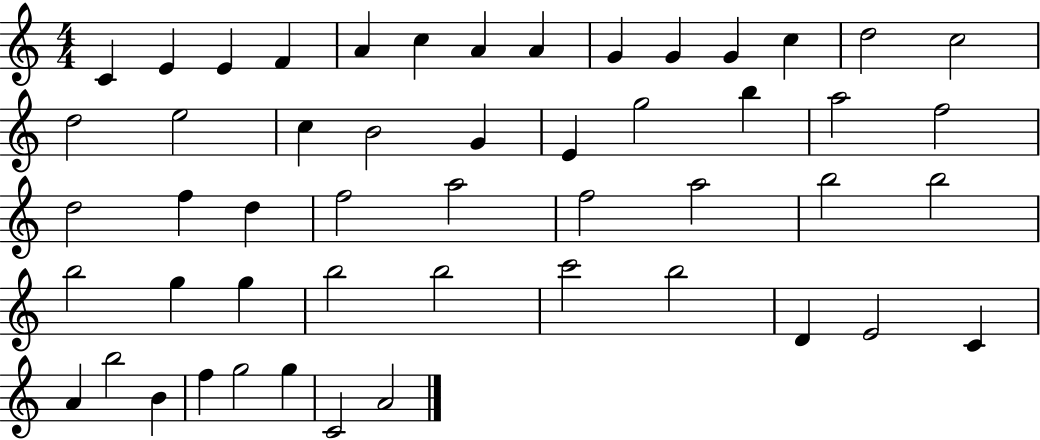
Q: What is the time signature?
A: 4/4